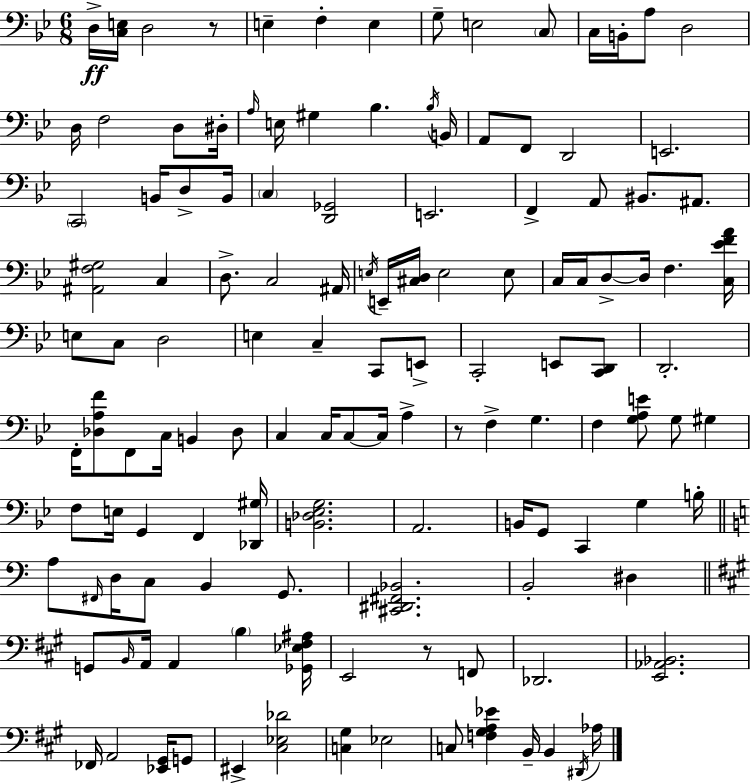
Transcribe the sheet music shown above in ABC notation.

X:1
T:
M:6/8
L:1/8
K:Bb clef=bass
!ff!!accent!D,/2 [C,=E,]/2 D,4 z | !tenuto!=E,2 .F,2 =E,2 | !tenuto!G, =E,4 C, | C,/2 .=B,,/2 A, D,4 |
D,/2 F,4 D, .^D,/2 | {A,/2} =E,/2 ^G,2 B,3 {/B,/2} =B,,/2 | A,, F,, D,,4 | =E,,6 |
C,,4 =B,,/2 !accent!D, =B,,/2 | C,2 [D,,_G,,]4 | =E,,6 | !accent!F,,2 A,, ^B,,3/2 ^A,,3/2 |
[^A,,F,^G,]4 C,2 | !accent!D,3/2 C,4 ^A,,/2 | {/=E,/2} !tenuto!=E,,/2 [^C,D,]/2 =E,4 =E, | C,/2 C,/2 !accent!D,- D,/2 F,3 [C,EFA]/2 |
=E, C, D,4 | =E,2 !tenuto!C,2 C,, !accent!=E,, | .C,,4 =E,, [C,,D,,] | .D,,6 |
.F,,/2 [_D,A,F] F,, C,/2 =B,,2 _D, | C,2 C,/2 C,- C,/2 !accent!A,2 | z !accent!F,2 G,3 | F,2 [G,A,=E] G, ^G,2 |
F, =E,/2 G,,2 F,,2 [_D,,^G,]/2 | [=B,,_D,E,G,]6 | A,,6 | =B,,/2 G,, C,,2 G,2 .=B,/2 ||
K:Am clef=bass
A, {^F,,/2} D,/2 C, B,,2 G,,3/2 | [^C,,^D,,^F,,_B,,]6 | .B,,4 ^D,2 ||
K:A clef=bass
=G,, {B,,/2} A,,/2 A,,2 B,2 [_G,,_E,F,^A,]/2 | E,,4 z =F,, | _D,,6 | [E,,_A,,_B,,]6 |
_F,,/2 A,,4 [_E,,G,,]/2 =G,, | !accent!^E,,2 [C,_E,_D]4 | [=C,G,]2 _E,4 | =C, [=F,G,A,_E]2 !tenuto!B,,/2 B,,2 {/^D,,/2} _A,/2 |]